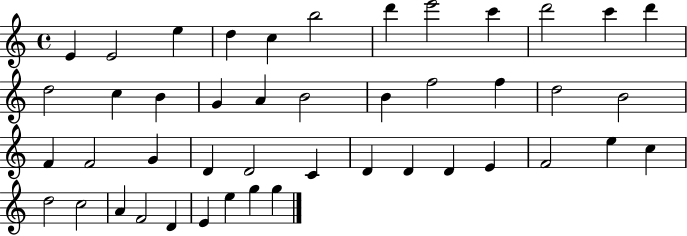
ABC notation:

X:1
T:
M:C
L:1/8
K:C
E2 E4 e2 | d2 c2 b4 | d'2 e'4 c'2 | d'4 c'2 d'2 |
d4 c2 B2 | G2 A2 B4 | B2 f4 f2 | d4 B4 |
F2 F4 G2 | D2 D4 C2 | D2 D2 D2 E2 | F4 e2 c2 |
d4 c4 | A2 F4 D2 | E2 e2 g2 g2 |]